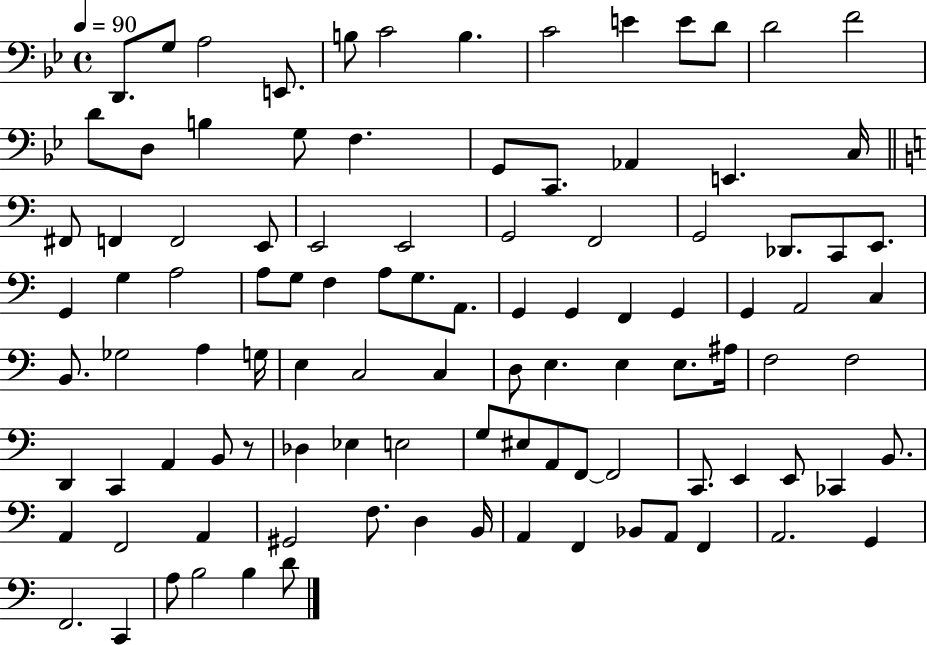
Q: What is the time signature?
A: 4/4